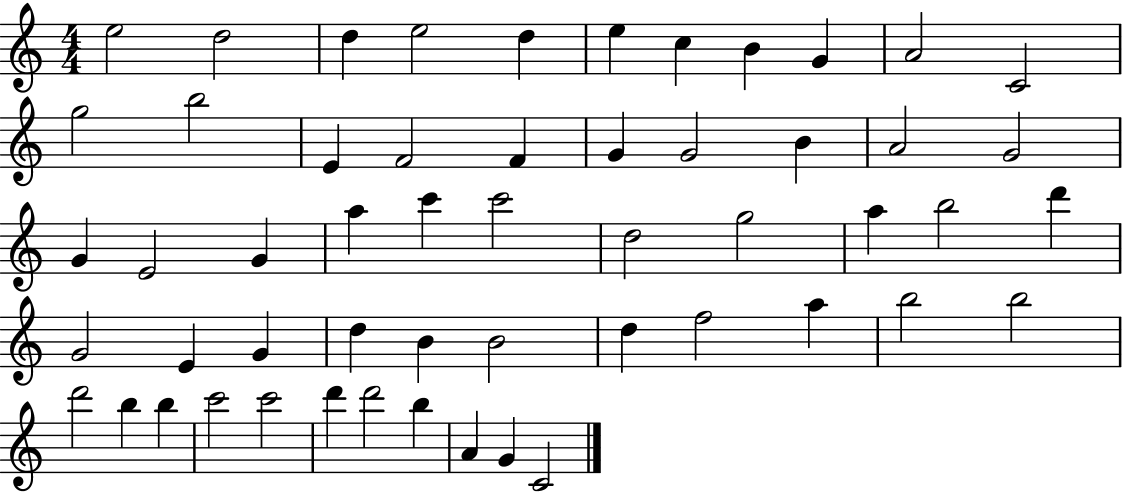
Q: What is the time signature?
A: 4/4